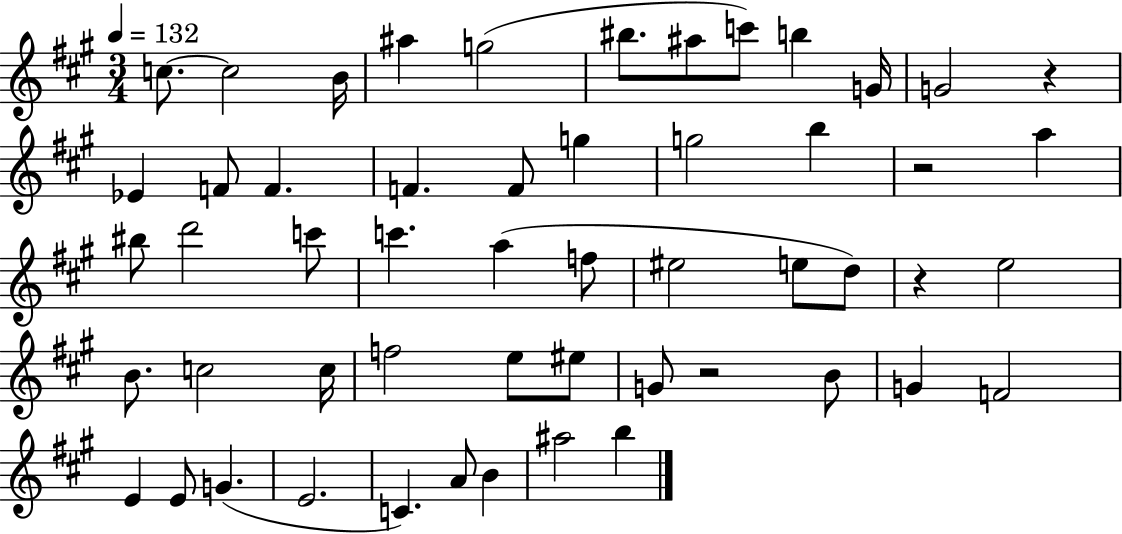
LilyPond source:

{
  \clef treble
  \numericTimeSignature
  \time 3/4
  \key a \major
  \tempo 4 = 132
  c''8.~ c''2 b'16 | ais''4 g''2( | bis''8. ais''8 c'''8) b''4 g'16 | g'2 r4 | \break ees'4 f'8 f'4. | f'4. f'8 g''4 | g''2 b''4 | r2 a''4 | \break bis''8 d'''2 c'''8 | c'''4. a''4( f''8 | eis''2 e''8 d''8) | r4 e''2 | \break b'8. c''2 c''16 | f''2 e''8 eis''8 | g'8 r2 b'8 | g'4 f'2 | \break e'4 e'8 g'4.( | e'2. | c'4.) a'8 b'4 | ais''2 b''4 | \break \bar "|."
}